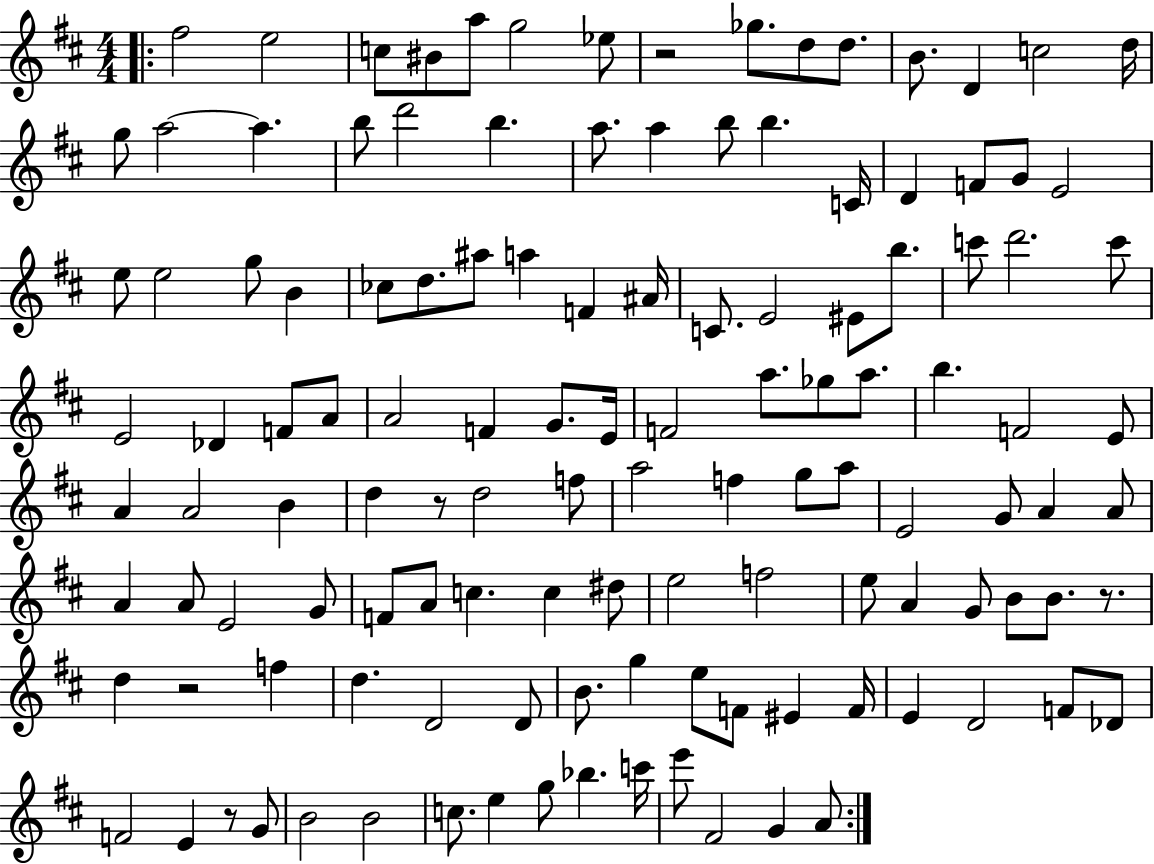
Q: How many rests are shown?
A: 5